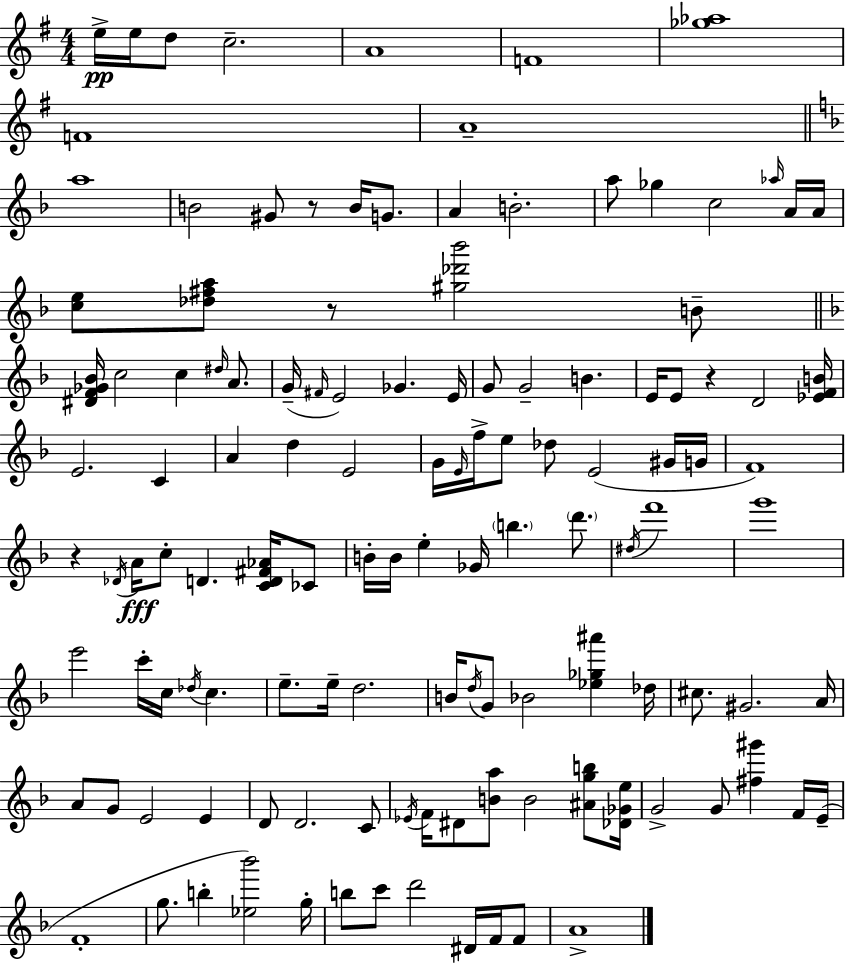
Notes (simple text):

E5/s E5/s D5/e C5/h. A4/w F4/w [Gb5,Ab5]/w F4/w A4/w A5/w B4/h G#4/e R/e B4/s G4/e. A4/q B4/h. A5/e Gb5/q C5/h {Ab5/s} A4/s A4/s [C5,E5]/e [Db5,F#5,A5]/e R/e [G#5,Db6,Bb6]/h B4/e [D#4,F4,Gb4,Bb4]/s C5/h C5/q {D#5/s} A4/e. G4/s {F#4/s} E4/h Gb4/q. E4/s G4/e G4/h B4/q. E4/s E4/e R/q D4/h [Eb4,F4,B4]/s E4/h. C4/q A4/q D5/q E4/h G4/s {E4/s} F5/s E5/e Db5/e E4/h G#4/s G4/s F4/w R/q {Db4/s} A4/s C5/e D4/q. [C4,D4,F#4,Ab4]/s Cb4/e B4/s B4/s E5/q Gb4/s B5/q. D6/e. {D#5/s} F6/w G6/w E6/h C6/s C5/s {Db5/s} C5/q. E5/e. E5/s D5/h. B4/s {D5/s} G4/e Bb4/h [Eb5,Gb5,A#6]/q Db5/s C#5/e. G#4/h. A4/s A4/e G4/e E4/h E4/q D4/e D4/h. C4/e {Eb4/s} F4/s D#4/e [B4,A5]/e B4/h [A#4,G5,B5]/e [Db4,Gb4,E5]/s G4/h G4/e [F#5,G#6]/q F4/s E4/s F4/w G5/e. B5/q [Eb5,Bb6]/h G5/s B5/e C6/e D6/h D#4/s F4/s F4/e A4/w